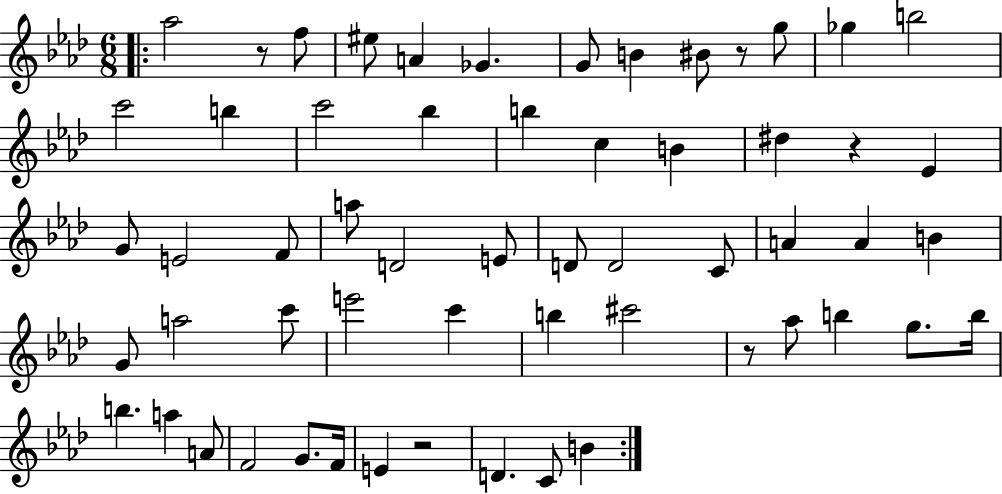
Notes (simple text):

Ab5/h R/e F5/e E#5/e A4/q Gb4/q. G4/e B4/q B#4/e R/e G5/e Gb5/q B5/h C6/h B5/q C6/h Bb5/q B5/q C5/q B4/q D#5/q R/q Eb4/q G4/e E4/h F4/e A5/e D4/h E4/e D4/e D4/h C4/e A4/q A4/q B4/q G4/e A5/h C6/e E6/h C6/q B5/q C#6/h R/e Ab5/e B5/q G5/e. B5/s B5/q. A5/q A4/e F4/h G4/e. F4/s E4/q R/h D4/q. C4/e B4/q